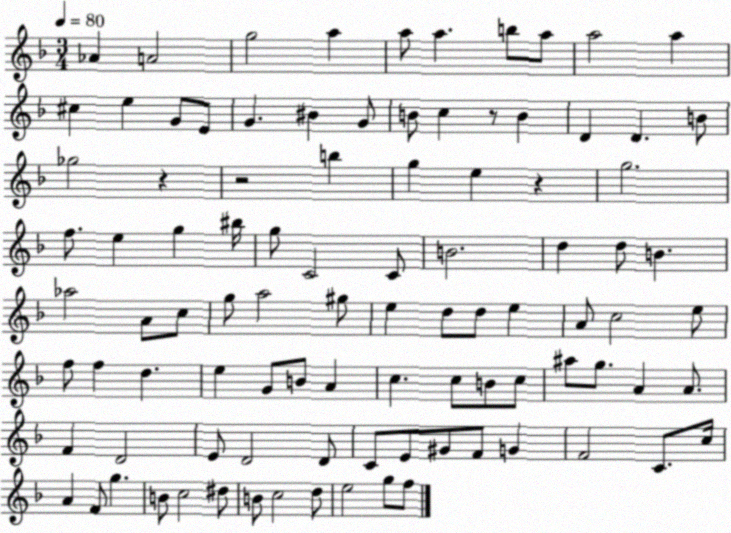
X:1
T:
M:3/4
L:1/8
Q:1/4=80
K:F
_A2 =A4 | g4 a2 | a a3 =b a | a4 a2 |
^c2 e2 G E | G3 ^B2 G | =B c2 z =B2 | D2 D3 =B |
_g4 z2 | z4 =b2 | g2 e2 z2 | g6 |
f3/2 e2 g2 ^b/2 | g C4 C | =B6 | d2 d =B3 |
_a4 =A c | g a4 ^g | e2 d d e2 | A c4 e |
f f2 d3 | e2 G =B A2 | c3 c =B c | ^a g3/2 =A2 =A3/2 |
F2 D4 | E D4 D | C E ^G F =G2 | F4 C3/2 c/2 |
A2 F g3 | =B c4 ^d | =B c4 d | e4 g f |]